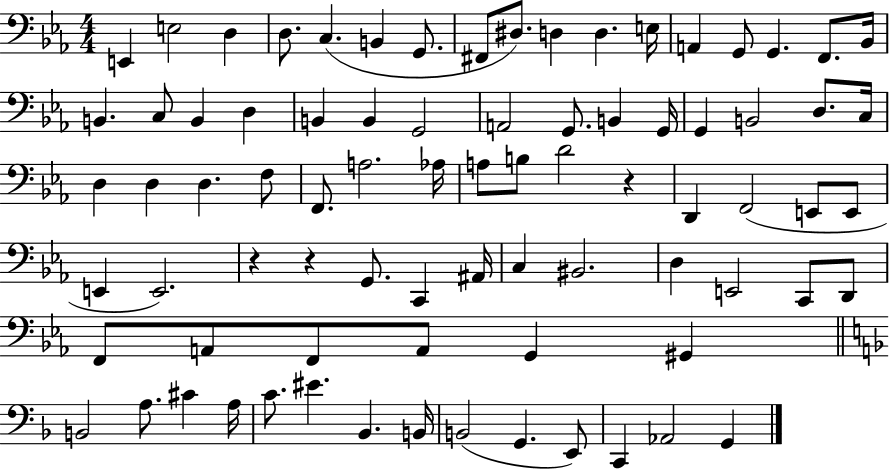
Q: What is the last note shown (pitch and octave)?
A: G2